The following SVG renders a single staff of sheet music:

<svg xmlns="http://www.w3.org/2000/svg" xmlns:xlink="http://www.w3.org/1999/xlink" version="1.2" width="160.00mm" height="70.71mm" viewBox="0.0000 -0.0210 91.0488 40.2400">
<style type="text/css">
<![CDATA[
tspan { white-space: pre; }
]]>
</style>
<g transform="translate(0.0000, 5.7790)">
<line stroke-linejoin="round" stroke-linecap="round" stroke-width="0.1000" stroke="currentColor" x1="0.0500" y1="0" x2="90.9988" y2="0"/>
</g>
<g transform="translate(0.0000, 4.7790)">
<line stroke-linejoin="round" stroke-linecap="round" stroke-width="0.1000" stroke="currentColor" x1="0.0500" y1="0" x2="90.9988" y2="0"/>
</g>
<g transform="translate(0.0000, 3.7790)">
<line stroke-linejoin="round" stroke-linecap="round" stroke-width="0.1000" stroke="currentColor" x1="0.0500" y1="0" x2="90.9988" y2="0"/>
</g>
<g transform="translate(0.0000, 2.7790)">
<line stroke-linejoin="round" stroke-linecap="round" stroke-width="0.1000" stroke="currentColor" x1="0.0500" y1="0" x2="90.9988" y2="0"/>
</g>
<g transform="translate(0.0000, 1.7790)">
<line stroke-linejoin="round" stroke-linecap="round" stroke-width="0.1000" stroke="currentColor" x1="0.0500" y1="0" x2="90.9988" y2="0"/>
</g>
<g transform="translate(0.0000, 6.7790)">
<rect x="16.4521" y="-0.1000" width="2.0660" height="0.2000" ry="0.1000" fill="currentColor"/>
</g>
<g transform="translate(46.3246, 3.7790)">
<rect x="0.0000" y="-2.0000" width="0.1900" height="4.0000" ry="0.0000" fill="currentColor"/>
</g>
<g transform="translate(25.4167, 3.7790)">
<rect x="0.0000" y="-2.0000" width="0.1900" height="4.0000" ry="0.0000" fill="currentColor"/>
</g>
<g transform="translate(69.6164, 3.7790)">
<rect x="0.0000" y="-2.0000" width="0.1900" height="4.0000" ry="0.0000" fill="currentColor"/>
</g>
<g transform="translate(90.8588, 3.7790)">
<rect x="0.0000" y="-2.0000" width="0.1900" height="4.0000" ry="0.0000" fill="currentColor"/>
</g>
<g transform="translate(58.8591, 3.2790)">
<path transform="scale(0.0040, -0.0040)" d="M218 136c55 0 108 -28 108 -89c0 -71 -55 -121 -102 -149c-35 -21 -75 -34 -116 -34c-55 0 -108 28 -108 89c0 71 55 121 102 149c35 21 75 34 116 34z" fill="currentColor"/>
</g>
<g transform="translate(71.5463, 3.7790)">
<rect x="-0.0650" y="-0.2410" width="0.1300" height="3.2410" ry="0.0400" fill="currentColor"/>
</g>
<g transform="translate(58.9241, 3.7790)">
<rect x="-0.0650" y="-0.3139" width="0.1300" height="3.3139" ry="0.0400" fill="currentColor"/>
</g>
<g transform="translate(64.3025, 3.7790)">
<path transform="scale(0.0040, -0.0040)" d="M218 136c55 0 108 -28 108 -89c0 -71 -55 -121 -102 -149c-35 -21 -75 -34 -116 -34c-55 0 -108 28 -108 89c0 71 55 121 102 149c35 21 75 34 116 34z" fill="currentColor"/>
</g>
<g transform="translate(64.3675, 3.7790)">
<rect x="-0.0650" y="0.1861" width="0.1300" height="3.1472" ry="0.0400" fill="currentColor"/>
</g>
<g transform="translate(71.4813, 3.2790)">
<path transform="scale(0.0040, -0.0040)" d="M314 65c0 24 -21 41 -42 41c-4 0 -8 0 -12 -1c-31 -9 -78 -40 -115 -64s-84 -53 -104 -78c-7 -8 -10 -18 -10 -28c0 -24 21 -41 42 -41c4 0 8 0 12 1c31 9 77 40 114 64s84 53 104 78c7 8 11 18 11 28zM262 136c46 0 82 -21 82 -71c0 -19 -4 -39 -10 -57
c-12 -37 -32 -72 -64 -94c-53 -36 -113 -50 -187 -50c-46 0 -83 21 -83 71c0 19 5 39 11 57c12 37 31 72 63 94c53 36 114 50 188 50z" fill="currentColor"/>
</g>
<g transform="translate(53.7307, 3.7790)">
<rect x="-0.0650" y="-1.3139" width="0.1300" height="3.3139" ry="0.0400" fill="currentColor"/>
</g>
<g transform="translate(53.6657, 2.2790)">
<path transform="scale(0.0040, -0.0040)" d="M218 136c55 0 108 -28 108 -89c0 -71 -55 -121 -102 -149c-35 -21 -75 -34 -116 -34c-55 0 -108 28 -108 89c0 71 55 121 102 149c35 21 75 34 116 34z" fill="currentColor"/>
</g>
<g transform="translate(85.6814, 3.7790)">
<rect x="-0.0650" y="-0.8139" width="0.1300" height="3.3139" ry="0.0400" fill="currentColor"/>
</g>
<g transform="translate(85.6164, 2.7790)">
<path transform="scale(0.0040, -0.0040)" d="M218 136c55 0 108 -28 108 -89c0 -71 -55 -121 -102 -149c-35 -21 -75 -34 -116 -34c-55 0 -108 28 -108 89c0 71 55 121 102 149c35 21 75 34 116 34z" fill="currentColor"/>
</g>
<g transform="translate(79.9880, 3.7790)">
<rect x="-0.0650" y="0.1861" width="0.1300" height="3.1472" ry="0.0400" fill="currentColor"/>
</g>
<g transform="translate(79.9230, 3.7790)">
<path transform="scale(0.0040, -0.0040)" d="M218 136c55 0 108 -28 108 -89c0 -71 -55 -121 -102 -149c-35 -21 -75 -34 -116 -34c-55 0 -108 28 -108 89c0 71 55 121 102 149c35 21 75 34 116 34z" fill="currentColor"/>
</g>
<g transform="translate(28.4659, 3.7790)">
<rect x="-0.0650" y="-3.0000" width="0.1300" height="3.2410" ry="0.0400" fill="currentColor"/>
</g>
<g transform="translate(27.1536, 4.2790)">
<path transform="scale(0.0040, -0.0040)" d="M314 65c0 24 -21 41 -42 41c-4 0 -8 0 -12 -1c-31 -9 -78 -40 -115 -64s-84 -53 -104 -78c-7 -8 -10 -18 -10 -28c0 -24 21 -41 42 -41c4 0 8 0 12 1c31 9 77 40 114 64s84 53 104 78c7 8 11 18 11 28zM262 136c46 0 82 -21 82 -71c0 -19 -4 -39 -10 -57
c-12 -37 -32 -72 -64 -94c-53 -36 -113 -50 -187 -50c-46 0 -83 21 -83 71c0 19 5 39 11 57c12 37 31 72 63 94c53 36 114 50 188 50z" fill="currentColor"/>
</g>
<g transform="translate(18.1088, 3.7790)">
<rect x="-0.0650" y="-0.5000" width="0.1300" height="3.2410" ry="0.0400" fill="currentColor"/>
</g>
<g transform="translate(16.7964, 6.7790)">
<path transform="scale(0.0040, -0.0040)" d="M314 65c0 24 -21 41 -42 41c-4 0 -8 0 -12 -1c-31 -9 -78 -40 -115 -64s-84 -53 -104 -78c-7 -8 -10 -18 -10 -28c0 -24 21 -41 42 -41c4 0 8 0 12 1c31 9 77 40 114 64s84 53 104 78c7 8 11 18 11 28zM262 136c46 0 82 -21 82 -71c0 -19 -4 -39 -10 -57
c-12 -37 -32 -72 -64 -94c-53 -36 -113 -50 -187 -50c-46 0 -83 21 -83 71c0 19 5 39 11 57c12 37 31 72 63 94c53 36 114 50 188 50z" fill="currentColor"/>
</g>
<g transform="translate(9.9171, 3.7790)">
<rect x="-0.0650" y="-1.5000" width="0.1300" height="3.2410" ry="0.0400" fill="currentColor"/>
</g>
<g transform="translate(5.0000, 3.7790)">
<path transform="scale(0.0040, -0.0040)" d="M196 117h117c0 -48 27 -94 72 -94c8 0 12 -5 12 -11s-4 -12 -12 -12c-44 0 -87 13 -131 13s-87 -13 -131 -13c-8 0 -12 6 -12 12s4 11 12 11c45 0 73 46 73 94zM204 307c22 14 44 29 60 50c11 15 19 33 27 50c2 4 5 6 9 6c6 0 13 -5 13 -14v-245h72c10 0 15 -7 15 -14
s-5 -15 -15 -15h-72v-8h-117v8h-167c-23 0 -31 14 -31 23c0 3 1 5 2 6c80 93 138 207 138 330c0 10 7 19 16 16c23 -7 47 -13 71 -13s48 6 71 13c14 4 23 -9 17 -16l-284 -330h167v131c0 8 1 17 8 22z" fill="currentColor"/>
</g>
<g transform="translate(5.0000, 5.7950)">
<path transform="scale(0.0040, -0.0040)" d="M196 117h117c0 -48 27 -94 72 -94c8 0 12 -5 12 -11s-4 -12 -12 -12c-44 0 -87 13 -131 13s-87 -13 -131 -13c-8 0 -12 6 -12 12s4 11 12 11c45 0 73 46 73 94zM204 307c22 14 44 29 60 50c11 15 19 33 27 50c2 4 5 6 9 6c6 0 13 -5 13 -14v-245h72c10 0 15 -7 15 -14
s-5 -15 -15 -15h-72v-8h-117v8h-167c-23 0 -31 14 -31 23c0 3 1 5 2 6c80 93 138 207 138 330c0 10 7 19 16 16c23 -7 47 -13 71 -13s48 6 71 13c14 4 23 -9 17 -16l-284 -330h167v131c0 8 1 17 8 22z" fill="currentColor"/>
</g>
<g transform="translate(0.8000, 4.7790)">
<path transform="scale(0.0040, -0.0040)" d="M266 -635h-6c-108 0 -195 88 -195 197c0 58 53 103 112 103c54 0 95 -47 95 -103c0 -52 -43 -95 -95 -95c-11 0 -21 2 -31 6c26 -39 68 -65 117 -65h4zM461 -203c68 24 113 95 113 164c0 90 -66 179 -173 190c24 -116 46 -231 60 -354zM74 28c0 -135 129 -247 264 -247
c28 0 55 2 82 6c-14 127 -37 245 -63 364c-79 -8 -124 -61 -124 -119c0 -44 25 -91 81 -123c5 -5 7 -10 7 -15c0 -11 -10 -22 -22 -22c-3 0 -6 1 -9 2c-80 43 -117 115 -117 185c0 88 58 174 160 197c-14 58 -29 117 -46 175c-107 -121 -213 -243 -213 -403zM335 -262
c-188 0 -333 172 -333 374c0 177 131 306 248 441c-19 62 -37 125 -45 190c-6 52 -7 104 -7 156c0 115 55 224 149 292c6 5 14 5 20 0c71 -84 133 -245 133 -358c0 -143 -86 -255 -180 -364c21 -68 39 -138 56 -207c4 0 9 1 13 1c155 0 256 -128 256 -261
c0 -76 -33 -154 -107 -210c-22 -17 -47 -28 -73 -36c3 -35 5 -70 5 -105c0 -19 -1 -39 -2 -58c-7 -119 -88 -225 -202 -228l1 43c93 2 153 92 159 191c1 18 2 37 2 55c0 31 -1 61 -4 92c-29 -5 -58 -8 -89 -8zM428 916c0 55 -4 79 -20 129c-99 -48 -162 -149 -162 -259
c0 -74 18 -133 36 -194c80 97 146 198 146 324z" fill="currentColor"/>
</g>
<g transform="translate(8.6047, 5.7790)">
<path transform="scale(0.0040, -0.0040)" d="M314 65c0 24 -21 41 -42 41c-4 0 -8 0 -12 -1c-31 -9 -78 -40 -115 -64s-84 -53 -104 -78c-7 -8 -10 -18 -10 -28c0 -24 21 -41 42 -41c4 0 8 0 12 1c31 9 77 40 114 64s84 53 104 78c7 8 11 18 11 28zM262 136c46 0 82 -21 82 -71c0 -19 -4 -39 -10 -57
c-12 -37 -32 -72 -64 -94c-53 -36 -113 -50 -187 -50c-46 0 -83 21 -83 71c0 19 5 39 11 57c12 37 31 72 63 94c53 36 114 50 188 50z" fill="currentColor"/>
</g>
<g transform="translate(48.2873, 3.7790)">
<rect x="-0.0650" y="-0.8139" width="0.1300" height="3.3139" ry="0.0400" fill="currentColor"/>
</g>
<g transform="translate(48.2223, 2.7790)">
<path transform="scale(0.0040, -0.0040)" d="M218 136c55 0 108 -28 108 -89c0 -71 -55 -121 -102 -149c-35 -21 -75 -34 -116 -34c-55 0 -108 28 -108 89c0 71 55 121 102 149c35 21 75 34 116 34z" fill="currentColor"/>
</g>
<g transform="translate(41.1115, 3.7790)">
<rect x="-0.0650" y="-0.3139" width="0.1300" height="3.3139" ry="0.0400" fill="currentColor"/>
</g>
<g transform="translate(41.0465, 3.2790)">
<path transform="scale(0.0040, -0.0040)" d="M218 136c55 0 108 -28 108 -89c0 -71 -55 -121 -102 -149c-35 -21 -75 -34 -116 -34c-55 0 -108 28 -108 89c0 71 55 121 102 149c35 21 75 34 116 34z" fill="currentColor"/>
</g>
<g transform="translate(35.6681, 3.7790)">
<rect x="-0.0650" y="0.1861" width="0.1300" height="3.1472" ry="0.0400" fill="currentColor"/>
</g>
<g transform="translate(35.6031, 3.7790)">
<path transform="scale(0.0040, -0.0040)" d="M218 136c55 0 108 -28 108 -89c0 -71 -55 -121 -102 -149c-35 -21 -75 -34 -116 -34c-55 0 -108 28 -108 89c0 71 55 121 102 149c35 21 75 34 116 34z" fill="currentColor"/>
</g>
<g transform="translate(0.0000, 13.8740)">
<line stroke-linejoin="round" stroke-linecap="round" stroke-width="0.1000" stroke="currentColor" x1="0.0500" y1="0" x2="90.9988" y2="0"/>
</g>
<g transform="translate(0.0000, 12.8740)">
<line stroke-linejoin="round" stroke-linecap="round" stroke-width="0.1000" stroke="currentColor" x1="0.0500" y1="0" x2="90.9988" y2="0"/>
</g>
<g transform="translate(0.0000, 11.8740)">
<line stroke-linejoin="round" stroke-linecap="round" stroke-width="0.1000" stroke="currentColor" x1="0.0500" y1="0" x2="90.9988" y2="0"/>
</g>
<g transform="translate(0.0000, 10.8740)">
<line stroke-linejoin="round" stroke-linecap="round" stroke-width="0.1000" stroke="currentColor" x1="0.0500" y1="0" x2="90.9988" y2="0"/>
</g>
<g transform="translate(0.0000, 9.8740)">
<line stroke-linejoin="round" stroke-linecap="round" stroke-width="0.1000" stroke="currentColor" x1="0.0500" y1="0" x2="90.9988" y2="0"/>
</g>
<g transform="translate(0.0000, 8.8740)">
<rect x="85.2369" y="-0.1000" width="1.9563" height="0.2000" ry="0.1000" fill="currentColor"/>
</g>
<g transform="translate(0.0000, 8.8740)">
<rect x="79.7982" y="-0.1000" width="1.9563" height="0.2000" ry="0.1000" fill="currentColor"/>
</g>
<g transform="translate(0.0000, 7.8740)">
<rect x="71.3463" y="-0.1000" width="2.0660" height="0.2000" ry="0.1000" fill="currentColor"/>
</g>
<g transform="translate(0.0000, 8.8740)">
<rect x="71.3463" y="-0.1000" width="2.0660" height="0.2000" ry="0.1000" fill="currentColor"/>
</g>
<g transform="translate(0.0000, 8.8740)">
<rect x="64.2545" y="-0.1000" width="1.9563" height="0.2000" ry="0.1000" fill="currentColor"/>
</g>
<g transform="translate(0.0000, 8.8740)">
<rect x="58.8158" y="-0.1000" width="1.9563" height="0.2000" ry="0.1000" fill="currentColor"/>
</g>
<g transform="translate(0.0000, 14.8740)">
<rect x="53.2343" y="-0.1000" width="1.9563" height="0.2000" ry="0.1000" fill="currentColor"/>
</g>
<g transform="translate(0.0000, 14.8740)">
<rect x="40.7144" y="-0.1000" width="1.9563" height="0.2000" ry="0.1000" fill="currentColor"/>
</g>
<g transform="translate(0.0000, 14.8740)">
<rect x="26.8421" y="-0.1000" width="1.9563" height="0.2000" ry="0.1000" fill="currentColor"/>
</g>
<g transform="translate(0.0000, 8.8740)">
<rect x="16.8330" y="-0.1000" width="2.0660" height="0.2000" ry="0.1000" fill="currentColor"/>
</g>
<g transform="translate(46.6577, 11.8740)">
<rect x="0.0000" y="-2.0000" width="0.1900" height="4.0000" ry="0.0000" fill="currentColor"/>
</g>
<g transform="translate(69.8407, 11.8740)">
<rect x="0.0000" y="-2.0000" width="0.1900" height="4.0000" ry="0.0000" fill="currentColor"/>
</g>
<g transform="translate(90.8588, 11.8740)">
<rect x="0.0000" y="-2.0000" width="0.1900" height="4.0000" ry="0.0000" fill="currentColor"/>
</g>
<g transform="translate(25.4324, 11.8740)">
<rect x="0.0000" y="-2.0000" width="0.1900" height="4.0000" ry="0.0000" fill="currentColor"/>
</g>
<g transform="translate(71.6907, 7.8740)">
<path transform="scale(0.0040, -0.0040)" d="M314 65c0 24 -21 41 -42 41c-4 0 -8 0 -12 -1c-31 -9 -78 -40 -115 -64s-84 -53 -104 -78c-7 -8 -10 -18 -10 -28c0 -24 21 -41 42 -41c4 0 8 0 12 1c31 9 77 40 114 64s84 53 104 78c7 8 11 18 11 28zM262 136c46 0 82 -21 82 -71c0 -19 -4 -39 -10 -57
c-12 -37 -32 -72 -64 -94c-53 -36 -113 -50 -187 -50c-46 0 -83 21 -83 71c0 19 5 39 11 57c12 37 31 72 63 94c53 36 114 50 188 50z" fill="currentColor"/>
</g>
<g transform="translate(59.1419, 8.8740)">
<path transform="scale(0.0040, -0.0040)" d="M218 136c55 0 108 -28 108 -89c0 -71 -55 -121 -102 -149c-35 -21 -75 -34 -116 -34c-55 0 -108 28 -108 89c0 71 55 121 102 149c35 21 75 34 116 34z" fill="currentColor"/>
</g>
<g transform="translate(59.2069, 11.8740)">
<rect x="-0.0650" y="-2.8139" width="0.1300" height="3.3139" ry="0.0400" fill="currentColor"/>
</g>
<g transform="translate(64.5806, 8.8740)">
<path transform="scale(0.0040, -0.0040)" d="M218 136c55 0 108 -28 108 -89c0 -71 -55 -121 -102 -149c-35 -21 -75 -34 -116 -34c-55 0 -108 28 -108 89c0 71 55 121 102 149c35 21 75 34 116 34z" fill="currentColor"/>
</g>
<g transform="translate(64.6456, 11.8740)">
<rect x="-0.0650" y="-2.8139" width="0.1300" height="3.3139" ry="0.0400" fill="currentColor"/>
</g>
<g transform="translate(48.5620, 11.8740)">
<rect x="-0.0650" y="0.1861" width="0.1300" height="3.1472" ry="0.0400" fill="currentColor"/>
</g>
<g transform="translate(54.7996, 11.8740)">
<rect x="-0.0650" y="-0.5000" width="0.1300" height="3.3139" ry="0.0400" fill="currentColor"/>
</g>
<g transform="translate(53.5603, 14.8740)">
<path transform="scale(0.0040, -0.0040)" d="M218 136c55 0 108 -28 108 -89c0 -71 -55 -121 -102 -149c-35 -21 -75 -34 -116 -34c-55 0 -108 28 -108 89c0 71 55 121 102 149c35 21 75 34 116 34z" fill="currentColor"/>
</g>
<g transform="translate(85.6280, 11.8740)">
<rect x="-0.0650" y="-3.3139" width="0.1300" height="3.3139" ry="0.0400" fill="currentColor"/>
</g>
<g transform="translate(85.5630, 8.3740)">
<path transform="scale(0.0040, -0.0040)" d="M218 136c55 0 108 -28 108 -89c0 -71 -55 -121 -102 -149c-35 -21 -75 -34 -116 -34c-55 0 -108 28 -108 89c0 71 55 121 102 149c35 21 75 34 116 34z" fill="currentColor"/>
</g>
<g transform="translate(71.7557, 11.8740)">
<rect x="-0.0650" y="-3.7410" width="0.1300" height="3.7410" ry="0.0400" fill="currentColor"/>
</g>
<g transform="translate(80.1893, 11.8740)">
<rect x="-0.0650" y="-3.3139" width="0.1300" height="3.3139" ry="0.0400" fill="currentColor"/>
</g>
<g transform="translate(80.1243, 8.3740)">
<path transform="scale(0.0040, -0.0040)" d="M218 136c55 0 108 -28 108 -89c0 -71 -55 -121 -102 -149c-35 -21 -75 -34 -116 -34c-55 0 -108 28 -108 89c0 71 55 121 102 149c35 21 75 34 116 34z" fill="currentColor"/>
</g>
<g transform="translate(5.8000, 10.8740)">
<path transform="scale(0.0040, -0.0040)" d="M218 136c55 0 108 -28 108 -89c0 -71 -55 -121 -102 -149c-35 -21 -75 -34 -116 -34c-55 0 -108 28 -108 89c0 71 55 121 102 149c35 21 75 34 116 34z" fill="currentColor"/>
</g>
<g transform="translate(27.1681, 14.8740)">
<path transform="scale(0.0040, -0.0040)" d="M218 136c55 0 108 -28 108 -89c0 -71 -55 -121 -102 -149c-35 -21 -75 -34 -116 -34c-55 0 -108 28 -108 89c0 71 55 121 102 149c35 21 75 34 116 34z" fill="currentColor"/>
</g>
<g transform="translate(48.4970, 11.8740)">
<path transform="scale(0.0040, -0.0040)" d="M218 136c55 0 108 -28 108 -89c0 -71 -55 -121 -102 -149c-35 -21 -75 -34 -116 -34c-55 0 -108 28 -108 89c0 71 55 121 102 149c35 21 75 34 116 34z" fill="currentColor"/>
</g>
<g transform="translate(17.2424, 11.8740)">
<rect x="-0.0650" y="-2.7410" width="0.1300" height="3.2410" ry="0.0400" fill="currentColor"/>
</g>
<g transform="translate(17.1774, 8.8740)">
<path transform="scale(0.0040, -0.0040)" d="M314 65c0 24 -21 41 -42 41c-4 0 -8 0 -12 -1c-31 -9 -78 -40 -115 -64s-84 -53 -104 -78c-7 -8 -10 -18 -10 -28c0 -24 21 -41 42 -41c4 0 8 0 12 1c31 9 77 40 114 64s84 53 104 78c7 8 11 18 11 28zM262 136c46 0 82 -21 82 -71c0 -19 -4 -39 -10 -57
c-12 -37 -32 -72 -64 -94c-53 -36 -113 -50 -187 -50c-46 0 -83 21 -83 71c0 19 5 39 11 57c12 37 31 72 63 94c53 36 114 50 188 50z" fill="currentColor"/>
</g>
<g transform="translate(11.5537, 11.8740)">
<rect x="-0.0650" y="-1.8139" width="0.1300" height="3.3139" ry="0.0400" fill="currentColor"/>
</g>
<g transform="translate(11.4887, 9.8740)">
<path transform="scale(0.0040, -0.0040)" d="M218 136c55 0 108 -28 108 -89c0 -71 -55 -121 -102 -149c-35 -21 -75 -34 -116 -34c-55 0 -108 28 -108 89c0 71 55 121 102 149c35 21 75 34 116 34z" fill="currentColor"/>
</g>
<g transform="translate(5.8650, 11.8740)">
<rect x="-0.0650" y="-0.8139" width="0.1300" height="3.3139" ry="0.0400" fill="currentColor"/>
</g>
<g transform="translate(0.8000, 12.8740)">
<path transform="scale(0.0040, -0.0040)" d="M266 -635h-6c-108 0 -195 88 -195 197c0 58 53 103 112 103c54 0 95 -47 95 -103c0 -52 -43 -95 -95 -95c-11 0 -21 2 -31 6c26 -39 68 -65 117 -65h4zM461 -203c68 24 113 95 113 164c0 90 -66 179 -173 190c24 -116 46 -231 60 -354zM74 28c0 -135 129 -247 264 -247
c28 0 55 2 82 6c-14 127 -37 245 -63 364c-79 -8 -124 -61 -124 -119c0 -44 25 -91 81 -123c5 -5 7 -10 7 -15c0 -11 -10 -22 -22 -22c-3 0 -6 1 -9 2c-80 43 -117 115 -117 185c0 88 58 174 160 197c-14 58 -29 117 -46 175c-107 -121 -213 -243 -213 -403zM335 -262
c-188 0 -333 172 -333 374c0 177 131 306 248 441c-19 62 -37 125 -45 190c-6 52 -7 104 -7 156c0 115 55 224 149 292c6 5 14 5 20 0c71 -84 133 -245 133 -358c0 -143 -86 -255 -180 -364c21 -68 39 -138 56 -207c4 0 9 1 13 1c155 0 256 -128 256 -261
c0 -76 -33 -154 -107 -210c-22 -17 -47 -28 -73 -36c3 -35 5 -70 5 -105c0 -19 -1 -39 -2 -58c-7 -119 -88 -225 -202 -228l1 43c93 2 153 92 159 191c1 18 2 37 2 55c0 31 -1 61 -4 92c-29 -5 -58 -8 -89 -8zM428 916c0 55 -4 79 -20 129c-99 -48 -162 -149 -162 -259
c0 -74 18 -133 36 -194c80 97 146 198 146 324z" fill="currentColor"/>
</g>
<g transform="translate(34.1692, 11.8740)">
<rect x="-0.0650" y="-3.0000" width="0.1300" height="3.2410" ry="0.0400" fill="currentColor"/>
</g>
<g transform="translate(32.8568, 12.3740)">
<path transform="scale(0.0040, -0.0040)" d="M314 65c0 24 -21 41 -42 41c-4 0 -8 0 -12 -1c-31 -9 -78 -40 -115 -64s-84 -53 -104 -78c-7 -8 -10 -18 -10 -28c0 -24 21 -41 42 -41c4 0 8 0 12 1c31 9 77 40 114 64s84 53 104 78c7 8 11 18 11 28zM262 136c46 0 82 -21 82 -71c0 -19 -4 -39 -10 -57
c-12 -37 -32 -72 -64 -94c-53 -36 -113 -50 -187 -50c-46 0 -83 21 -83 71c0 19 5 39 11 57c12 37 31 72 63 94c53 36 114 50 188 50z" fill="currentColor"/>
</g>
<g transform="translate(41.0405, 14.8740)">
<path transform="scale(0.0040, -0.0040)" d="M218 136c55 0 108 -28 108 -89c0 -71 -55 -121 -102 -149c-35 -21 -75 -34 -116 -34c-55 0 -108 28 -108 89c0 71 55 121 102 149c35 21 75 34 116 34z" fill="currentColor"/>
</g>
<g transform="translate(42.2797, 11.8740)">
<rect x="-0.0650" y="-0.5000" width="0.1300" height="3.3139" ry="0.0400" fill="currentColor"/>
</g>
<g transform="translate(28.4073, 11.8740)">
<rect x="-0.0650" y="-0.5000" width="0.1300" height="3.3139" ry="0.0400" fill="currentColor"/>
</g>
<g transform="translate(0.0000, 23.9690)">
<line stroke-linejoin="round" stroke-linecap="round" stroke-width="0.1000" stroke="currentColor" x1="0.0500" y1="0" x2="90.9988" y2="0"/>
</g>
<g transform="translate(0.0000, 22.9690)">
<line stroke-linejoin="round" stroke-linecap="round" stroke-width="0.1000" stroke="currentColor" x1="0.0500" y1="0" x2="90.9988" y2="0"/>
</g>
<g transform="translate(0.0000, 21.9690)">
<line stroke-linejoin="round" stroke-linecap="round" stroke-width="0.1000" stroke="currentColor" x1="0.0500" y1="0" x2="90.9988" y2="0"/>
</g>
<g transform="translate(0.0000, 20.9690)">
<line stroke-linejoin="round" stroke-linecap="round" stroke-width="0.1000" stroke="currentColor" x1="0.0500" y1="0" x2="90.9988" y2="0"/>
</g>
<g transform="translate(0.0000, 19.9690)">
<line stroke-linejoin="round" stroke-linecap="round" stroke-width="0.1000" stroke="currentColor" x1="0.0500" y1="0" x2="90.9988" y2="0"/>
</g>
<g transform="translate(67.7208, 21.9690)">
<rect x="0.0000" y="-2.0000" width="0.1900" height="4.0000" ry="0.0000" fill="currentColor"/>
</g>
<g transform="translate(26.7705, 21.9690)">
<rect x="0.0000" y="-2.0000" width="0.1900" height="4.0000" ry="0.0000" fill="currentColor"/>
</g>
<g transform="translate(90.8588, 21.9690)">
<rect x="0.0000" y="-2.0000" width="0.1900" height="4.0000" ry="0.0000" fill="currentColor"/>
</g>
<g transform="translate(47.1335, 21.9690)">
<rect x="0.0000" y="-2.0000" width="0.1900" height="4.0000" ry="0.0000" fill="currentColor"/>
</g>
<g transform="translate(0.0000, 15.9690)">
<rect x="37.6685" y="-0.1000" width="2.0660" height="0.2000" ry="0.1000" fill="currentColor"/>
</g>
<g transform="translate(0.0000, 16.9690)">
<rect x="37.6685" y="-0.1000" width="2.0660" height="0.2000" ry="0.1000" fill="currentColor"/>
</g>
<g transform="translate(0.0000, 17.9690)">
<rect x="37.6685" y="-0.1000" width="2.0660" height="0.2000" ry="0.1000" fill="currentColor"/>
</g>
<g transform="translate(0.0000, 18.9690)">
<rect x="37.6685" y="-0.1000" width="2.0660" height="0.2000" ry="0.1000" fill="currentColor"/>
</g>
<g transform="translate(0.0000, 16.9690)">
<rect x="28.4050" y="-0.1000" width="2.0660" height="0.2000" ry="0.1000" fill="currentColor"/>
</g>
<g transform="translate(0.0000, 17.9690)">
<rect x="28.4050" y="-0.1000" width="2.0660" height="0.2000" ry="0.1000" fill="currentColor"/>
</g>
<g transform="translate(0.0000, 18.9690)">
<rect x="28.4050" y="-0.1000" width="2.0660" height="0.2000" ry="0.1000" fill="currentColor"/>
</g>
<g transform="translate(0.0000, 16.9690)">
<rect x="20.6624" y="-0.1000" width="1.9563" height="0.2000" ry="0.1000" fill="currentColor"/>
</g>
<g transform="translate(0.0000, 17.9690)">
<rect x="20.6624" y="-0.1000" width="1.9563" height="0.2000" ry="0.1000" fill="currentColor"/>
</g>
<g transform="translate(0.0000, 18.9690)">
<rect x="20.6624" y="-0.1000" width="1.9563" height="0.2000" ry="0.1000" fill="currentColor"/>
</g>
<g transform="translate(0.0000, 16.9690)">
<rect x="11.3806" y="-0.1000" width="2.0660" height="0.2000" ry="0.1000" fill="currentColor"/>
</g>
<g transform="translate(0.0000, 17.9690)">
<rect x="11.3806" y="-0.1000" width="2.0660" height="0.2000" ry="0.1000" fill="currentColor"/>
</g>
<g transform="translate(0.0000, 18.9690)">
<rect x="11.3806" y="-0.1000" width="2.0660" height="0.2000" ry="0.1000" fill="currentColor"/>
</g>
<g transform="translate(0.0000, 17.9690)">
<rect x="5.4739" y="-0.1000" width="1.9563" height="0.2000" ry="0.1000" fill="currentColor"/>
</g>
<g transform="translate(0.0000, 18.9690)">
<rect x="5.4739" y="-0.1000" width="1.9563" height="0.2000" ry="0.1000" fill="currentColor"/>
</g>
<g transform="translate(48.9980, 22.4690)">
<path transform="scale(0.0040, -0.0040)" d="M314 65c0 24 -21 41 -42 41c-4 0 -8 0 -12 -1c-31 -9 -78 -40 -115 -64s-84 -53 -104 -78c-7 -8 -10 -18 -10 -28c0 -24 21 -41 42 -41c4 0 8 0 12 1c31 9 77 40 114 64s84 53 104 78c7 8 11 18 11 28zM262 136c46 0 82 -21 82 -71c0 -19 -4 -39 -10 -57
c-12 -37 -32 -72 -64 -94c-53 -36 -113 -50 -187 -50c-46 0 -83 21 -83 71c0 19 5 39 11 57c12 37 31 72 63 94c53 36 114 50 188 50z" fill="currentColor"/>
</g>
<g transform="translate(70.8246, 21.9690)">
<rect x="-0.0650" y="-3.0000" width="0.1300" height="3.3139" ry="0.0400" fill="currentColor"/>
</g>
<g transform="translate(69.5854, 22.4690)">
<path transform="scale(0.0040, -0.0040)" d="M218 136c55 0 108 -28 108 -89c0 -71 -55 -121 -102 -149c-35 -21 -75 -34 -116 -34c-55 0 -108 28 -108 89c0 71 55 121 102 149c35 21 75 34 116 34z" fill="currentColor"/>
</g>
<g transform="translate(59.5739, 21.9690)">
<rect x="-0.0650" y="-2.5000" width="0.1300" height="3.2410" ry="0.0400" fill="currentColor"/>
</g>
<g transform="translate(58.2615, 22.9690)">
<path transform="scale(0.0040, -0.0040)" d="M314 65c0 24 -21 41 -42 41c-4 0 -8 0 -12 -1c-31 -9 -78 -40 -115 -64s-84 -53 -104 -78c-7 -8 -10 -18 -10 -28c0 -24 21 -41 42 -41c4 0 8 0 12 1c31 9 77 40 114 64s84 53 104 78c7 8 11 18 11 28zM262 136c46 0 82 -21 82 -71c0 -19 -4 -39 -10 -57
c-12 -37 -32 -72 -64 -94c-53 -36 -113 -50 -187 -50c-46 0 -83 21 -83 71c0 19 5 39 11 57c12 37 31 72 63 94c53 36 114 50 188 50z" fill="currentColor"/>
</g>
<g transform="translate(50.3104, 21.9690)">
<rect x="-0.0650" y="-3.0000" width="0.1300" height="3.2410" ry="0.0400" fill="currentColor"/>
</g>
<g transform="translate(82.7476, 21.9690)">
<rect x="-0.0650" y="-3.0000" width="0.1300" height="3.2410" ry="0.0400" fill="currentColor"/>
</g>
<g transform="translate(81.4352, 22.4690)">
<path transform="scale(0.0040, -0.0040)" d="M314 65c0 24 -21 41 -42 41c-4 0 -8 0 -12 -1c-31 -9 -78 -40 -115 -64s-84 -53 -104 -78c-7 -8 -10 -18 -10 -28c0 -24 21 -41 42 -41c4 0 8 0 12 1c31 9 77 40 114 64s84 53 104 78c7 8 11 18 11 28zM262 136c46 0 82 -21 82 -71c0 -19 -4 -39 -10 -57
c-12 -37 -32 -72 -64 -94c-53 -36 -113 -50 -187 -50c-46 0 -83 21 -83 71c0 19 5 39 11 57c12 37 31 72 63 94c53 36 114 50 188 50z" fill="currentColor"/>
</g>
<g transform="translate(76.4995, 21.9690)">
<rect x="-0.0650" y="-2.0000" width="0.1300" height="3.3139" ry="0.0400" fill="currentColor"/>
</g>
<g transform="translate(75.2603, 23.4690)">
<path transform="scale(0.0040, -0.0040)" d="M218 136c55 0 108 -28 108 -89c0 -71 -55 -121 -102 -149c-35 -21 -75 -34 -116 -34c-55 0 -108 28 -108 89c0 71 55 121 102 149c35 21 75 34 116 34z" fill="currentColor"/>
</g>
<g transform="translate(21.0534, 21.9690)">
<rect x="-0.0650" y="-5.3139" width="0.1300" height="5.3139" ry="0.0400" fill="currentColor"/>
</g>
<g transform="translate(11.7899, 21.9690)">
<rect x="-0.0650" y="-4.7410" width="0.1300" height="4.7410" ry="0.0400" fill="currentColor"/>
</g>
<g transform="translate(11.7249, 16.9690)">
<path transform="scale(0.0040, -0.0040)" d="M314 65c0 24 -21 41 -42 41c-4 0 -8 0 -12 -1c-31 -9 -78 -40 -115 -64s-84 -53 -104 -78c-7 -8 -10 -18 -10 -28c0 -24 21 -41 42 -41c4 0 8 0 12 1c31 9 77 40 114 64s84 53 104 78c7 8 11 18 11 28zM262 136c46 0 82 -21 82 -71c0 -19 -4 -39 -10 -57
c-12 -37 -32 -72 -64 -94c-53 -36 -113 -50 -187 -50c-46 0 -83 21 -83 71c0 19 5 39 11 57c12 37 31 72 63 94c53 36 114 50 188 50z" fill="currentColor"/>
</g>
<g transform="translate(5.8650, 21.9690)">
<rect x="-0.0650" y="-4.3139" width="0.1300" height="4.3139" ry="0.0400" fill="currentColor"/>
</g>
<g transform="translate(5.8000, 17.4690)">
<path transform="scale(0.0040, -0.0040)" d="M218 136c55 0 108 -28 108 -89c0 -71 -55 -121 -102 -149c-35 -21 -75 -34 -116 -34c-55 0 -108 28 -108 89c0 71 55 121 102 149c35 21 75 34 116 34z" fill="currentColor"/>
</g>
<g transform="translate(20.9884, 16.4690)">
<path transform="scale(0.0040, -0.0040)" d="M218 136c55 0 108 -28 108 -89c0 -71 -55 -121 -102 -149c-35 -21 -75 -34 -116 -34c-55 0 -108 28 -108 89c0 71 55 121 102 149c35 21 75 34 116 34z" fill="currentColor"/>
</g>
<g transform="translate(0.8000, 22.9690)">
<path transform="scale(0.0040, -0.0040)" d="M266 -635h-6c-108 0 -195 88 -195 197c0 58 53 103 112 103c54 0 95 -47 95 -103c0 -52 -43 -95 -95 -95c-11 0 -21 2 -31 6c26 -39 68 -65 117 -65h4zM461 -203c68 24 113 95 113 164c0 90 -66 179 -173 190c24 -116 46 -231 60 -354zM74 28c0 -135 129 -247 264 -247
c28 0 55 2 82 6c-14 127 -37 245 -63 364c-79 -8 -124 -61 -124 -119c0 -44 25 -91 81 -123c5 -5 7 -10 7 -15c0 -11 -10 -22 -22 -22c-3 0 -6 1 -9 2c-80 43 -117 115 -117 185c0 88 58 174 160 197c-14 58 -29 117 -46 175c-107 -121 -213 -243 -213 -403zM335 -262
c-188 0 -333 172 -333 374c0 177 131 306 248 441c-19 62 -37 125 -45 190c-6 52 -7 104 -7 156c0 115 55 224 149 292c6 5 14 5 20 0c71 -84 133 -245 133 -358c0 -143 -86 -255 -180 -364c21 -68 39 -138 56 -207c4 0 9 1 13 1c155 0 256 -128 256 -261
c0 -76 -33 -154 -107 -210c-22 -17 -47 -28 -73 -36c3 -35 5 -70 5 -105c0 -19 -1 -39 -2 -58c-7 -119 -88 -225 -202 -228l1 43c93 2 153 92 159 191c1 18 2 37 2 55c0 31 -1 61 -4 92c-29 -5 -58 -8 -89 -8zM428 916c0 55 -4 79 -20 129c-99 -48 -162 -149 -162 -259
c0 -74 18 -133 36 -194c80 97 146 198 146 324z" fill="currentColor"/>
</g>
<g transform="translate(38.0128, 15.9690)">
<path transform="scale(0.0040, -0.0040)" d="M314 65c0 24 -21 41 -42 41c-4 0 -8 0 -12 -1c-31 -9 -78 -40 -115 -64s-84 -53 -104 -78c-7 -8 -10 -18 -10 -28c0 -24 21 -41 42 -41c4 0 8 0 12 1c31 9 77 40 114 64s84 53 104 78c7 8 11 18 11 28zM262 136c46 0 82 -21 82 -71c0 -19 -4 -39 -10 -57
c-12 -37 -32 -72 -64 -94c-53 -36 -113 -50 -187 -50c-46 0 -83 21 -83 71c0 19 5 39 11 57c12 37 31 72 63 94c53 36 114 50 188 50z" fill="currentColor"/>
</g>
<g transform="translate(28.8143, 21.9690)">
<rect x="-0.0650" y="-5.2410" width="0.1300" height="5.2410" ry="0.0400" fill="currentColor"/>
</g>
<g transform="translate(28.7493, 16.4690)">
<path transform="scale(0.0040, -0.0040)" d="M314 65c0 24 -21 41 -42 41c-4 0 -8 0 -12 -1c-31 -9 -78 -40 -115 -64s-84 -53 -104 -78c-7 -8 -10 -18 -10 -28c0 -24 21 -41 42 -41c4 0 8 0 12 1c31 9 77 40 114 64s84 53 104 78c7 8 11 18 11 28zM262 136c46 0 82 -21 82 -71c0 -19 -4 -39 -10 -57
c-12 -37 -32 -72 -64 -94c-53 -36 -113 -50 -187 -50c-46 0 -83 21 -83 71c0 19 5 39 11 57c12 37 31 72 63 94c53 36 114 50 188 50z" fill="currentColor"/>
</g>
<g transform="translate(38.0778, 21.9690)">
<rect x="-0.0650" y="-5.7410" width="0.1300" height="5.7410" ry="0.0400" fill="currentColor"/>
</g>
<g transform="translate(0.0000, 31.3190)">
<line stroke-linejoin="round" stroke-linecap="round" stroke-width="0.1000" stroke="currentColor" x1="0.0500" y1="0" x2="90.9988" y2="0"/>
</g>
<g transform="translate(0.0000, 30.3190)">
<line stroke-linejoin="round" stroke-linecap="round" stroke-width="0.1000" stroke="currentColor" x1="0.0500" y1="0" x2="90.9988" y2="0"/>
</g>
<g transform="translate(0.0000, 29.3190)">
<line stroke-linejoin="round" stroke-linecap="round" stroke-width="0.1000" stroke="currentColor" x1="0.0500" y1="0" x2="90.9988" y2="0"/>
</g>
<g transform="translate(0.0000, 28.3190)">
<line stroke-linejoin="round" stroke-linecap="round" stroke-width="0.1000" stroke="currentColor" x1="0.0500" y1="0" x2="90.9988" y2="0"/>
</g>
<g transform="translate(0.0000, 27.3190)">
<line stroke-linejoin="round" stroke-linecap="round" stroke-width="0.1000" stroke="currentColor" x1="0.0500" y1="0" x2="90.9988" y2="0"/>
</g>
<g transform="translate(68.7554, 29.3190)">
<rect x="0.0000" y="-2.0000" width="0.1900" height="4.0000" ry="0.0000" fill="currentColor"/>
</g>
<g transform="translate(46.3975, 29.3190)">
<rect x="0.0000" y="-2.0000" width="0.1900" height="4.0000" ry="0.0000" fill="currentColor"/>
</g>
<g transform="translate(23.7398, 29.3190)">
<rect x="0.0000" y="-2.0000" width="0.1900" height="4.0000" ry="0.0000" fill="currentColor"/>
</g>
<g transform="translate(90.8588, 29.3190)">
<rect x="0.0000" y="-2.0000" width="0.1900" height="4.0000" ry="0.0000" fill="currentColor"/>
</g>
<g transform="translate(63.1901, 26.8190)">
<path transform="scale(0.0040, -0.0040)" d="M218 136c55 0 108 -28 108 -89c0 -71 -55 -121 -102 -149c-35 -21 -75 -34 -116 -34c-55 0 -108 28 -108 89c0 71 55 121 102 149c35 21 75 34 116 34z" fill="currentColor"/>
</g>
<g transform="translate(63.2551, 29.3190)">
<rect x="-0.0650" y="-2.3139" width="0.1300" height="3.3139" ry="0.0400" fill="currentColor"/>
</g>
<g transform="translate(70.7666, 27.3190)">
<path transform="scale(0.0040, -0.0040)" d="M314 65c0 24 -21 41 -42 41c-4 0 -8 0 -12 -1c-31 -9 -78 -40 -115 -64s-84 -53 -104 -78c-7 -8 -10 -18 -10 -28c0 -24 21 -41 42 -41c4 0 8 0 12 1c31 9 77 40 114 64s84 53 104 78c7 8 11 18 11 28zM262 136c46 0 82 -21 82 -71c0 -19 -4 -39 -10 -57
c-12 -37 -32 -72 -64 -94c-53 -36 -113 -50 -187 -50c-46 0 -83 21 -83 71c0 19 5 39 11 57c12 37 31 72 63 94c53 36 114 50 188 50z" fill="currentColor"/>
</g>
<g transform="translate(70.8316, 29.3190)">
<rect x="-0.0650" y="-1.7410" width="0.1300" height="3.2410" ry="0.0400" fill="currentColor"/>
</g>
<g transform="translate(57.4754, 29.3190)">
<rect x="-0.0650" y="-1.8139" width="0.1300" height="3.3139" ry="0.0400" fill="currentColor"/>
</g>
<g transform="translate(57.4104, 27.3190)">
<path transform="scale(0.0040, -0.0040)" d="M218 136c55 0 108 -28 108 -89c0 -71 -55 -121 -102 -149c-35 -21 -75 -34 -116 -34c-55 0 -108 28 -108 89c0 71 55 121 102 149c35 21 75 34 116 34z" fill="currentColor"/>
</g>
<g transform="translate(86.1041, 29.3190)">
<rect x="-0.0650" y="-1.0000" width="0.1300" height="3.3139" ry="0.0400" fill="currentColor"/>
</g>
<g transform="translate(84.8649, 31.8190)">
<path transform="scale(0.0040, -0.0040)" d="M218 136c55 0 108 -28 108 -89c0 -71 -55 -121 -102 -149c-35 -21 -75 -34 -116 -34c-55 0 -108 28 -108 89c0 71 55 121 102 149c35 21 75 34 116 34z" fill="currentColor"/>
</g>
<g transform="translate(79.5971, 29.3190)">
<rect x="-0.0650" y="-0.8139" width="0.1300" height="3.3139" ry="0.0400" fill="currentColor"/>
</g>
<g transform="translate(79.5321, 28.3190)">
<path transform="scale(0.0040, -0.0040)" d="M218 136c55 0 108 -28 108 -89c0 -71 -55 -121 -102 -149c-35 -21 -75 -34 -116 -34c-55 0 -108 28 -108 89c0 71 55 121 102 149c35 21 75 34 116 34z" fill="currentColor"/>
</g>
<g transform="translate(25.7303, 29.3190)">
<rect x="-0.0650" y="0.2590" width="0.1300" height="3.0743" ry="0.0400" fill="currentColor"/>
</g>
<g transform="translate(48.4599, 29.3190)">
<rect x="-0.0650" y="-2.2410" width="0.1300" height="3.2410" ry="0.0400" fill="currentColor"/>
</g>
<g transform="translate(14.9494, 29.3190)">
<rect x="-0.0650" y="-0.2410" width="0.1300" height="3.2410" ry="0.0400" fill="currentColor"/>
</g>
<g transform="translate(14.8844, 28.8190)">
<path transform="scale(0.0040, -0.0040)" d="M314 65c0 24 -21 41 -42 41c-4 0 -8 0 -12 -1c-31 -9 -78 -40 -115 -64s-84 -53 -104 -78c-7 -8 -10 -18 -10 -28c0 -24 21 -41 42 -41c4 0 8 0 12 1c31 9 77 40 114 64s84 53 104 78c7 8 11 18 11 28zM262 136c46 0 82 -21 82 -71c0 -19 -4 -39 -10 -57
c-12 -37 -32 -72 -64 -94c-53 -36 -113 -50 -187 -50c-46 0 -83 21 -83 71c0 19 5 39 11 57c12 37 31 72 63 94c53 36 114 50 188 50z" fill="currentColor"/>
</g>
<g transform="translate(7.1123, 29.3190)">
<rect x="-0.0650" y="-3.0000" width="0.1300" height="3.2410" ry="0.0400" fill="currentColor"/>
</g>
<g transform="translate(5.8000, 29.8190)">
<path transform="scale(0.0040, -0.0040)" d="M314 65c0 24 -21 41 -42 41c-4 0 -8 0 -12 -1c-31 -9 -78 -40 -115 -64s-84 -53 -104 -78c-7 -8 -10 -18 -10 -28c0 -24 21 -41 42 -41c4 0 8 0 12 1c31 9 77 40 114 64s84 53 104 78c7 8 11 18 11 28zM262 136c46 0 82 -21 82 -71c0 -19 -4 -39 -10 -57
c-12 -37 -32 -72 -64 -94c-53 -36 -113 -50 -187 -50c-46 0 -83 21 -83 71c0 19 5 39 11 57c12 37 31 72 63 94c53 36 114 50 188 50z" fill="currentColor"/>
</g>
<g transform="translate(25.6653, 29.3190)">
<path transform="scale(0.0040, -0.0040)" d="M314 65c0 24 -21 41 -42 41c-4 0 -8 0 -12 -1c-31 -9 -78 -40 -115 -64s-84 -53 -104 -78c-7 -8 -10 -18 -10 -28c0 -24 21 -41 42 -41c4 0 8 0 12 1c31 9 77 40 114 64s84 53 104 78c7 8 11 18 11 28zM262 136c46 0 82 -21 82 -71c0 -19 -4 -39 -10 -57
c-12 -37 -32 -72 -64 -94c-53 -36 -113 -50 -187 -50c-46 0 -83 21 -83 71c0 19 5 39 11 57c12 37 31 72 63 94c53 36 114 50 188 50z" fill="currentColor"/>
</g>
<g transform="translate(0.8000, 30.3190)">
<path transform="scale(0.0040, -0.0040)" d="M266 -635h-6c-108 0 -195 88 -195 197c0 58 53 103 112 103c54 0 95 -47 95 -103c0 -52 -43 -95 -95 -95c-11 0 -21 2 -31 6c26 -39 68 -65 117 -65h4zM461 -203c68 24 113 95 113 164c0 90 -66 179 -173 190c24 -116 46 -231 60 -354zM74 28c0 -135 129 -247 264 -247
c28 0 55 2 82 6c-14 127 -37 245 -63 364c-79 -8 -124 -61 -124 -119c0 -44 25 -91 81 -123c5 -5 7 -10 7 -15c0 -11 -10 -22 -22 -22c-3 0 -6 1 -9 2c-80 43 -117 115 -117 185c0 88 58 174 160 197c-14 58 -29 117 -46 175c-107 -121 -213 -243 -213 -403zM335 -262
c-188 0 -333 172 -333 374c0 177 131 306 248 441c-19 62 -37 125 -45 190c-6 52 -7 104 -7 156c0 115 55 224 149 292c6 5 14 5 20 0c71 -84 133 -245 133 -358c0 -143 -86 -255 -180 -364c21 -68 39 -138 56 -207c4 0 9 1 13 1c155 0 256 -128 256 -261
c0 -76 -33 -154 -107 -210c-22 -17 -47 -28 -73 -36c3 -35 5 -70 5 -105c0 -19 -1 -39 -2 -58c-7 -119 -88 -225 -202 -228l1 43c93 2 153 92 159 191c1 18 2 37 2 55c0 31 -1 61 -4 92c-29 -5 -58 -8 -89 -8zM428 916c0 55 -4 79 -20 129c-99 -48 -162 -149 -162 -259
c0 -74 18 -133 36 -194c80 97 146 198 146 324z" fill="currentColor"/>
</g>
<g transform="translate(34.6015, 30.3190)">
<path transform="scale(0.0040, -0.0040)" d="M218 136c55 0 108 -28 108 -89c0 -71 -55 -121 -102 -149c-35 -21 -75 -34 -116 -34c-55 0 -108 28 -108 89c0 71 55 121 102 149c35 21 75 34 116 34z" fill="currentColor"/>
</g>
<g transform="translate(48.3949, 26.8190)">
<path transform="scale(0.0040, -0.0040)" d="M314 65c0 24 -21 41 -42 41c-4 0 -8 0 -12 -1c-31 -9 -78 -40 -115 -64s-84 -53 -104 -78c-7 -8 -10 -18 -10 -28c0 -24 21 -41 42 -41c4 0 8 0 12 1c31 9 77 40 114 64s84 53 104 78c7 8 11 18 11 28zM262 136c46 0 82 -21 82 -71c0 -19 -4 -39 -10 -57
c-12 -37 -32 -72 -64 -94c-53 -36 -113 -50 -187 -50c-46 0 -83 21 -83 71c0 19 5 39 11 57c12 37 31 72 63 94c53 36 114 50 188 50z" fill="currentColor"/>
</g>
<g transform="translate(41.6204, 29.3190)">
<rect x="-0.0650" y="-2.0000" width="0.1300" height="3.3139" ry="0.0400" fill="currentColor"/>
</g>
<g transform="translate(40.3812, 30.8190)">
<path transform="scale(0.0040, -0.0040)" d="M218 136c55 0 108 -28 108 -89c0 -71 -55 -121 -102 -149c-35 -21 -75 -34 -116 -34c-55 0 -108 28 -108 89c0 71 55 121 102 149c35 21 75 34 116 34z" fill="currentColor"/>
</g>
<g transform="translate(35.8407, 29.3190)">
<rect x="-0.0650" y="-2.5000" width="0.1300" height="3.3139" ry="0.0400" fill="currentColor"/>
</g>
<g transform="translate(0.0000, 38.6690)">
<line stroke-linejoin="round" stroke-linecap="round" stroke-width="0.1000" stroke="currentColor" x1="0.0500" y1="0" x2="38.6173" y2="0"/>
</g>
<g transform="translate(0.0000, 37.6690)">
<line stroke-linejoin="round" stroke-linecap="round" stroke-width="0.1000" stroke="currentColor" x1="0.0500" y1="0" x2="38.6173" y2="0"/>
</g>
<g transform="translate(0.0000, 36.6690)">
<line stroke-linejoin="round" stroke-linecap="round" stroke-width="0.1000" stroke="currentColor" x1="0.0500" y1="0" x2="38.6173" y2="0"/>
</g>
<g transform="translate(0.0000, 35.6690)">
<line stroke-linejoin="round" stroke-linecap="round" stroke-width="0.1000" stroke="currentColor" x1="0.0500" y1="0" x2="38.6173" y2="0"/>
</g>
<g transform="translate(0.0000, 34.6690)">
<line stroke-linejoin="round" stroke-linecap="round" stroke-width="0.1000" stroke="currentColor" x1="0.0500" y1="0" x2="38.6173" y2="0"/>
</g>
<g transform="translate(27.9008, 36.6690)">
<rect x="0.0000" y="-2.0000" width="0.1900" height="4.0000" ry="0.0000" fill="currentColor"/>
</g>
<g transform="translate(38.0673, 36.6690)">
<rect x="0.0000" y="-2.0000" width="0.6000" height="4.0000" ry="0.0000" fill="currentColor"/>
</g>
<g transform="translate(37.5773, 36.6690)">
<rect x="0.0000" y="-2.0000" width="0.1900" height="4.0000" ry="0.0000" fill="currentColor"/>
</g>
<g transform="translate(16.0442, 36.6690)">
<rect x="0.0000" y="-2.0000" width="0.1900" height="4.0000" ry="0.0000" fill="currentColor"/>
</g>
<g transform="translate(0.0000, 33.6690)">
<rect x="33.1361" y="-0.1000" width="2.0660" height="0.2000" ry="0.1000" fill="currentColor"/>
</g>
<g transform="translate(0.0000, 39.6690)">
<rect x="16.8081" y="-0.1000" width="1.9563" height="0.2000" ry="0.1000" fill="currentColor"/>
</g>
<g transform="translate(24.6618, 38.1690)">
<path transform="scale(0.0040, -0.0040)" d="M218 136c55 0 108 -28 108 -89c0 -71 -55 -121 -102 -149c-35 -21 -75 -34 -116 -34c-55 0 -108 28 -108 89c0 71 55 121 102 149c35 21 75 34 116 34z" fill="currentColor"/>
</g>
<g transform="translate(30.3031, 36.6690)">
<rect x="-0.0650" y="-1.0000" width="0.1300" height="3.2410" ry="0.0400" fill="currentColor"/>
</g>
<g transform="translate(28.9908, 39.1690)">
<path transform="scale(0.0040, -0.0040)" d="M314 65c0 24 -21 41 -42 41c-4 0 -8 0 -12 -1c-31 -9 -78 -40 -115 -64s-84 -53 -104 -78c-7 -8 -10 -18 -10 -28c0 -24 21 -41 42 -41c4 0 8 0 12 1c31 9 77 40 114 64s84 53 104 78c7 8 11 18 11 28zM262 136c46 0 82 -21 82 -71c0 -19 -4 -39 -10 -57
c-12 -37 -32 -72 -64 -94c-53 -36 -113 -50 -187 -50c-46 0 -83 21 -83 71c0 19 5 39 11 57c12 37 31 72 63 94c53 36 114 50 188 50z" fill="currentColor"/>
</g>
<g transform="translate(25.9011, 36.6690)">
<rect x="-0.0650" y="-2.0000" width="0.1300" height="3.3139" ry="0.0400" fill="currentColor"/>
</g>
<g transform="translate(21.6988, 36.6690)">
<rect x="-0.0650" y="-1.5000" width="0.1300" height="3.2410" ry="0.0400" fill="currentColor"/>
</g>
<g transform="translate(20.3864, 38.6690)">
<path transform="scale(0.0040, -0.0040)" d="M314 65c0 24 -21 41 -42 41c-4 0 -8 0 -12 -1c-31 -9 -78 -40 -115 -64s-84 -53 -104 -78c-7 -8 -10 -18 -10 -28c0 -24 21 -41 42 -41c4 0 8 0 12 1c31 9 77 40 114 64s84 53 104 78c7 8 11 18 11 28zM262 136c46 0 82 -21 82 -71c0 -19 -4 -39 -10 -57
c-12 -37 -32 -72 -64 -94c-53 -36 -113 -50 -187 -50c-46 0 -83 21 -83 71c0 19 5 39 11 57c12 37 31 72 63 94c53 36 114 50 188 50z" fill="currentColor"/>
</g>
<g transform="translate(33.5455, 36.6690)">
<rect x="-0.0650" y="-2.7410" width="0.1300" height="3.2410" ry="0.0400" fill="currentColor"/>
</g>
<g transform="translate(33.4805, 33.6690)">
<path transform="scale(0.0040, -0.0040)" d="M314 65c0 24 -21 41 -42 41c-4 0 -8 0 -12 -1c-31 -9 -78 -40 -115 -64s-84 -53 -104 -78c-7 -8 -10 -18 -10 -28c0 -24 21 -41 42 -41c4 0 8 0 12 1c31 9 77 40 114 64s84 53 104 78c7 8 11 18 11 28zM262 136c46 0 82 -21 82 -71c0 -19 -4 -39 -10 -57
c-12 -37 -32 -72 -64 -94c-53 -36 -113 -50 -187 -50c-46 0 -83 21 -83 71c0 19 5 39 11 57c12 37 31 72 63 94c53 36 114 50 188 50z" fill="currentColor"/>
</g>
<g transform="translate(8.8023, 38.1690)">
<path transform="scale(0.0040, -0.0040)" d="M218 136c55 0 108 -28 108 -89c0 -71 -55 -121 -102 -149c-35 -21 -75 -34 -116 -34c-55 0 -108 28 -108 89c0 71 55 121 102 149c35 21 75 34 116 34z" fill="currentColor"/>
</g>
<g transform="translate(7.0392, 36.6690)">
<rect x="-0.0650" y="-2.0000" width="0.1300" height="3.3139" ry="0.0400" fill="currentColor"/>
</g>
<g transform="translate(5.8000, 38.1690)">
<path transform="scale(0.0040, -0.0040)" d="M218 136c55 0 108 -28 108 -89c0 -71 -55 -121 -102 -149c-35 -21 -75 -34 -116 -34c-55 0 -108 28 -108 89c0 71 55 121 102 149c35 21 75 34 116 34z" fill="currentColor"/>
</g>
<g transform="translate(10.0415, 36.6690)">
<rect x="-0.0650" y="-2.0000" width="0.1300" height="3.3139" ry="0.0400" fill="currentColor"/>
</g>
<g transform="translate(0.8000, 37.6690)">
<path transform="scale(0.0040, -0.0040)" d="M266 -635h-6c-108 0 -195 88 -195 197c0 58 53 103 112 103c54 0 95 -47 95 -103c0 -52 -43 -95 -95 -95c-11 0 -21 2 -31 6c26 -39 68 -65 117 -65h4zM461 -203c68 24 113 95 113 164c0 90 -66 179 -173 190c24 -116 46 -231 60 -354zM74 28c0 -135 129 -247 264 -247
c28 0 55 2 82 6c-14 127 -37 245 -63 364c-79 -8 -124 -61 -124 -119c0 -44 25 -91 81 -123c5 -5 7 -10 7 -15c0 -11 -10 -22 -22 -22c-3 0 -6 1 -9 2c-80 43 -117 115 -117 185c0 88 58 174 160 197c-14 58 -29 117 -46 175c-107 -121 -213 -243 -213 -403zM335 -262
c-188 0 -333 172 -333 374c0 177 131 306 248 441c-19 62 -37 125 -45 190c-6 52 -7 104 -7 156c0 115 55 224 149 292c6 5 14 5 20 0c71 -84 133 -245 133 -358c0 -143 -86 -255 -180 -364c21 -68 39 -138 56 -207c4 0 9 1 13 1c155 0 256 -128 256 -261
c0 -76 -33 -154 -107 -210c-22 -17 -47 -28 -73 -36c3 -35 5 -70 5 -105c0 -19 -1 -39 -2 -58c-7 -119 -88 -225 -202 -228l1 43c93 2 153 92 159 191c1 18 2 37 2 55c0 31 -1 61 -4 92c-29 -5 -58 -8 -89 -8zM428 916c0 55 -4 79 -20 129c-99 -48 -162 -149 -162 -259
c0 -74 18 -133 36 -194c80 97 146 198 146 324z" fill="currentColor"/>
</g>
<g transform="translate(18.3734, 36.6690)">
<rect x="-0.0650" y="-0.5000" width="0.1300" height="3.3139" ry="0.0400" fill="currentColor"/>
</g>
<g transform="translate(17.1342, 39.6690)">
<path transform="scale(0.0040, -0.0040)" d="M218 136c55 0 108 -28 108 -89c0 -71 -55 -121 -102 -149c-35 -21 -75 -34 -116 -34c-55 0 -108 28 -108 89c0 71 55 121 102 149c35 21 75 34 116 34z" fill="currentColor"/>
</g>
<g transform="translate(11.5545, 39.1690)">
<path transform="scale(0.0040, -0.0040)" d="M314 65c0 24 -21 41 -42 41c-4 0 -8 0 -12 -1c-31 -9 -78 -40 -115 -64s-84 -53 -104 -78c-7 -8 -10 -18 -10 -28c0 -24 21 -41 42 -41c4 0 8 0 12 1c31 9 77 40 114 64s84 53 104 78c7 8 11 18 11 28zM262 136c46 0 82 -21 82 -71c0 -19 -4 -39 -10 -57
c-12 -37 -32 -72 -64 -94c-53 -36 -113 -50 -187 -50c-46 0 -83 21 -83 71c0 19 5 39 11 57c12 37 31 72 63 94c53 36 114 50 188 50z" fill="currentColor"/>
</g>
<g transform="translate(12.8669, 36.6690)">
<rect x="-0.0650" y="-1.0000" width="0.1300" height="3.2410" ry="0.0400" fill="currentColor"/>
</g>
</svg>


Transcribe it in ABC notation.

X:1
T:
M:4/4
L:1/8
K:C
E4 C4 | A4 B2 c2 | d2 e2 c2 B2 | c4 B2 d2 |
d2 f2 a4 | C2 A4 C2 | B2 C2 a2 a2 | c'4 b2 b2 |
d'2 e'4 f'2 | f'4 g'4 | A4 G4 | A2 F2 A4 |
A4 c4 | B4 G2 F2 | g4 f2 g2 | f4 d2 D2 |
F2 F2 D4 | C2 E4 F2 | D4 a4 |]